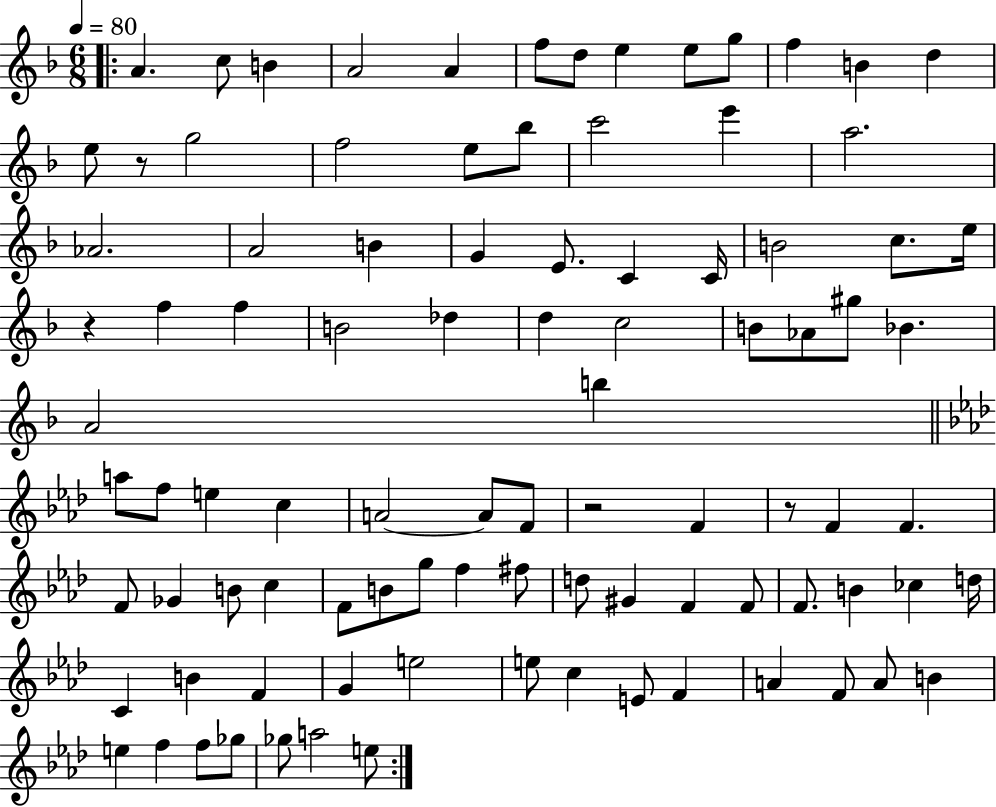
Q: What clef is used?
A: treble